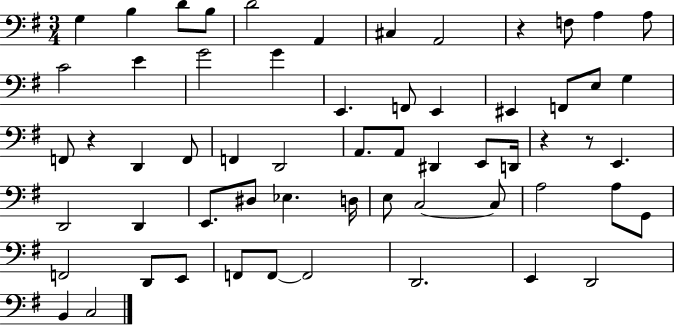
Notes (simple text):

G3/q B3/q D4/e B3/e D4/h A2/q C#3/q A2/h R/q F3/e A3/q A3/e C4/h E4/q G4/h G4/q E2/q. F2/e E2/q E#2/q F2/e E3/e G3/q F2/e R/q D2/q F2/e F2/q D2/h A2/e. A2/e D#2/q E2/e D2/s R/q R/e E2/q. D2/h D2/q E2/e. D#3/e Eb3/q. D3/s E3/e C3/h C3/e A3/h A3/e G2/e F2/h D2/e E2/e F2/e F2/e F2/h D2/h. E2/q D2/h B2/q C3/h